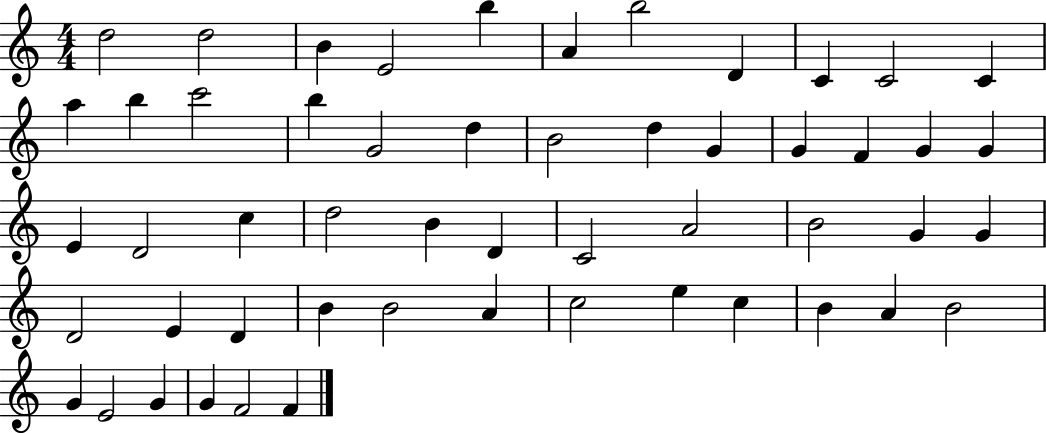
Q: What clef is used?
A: treble